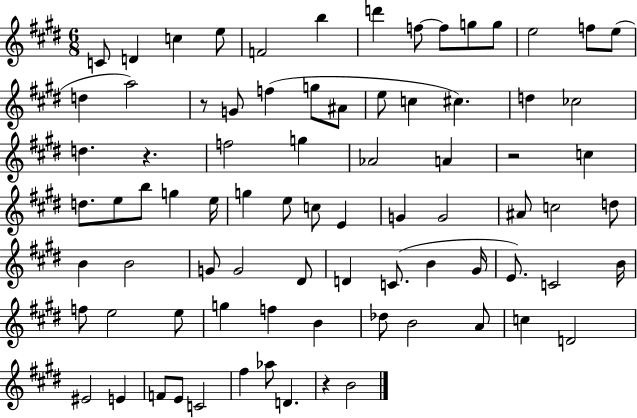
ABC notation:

X:1
T:
M:6/8
L:1/8
K:E
=C =D2 =c2 e | =F4 b2 | =d'2 =f- =f =g =g | e4 =f (e |
=d2 a4) | z =G (=f2 =g ^A | e =c2 ^c3) | =d2 _c4 |
=d3 z3 | =f4 =g2 | _A4 =A2 | z4 =c2 |
=d3/2 e b =g2 e/2 | =g2 e =c E2 | =G2 =G4 | ^A =c4 =d |
B2 B4 | =G =G4 D | =D2 (=C3/2 B2 G/2 | E3/2) =C4 B/2 |
=f e4 e | =g2 =f2 B2 | _d B4 A | =c2 =D4 |
^E4 =E2 | =F E =C4 | f2 _a =D3 | z2 B4 |]